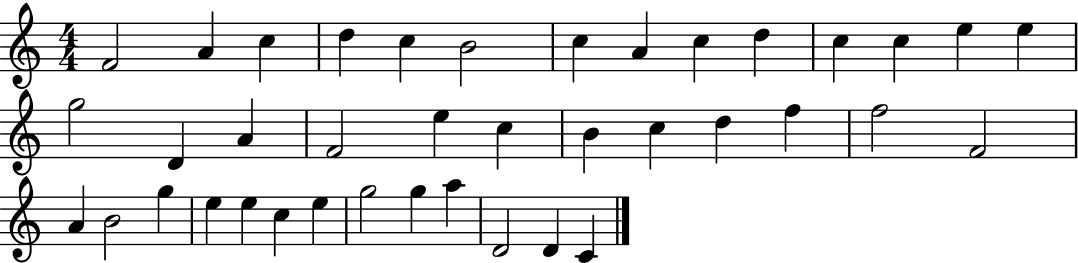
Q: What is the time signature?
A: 4/4